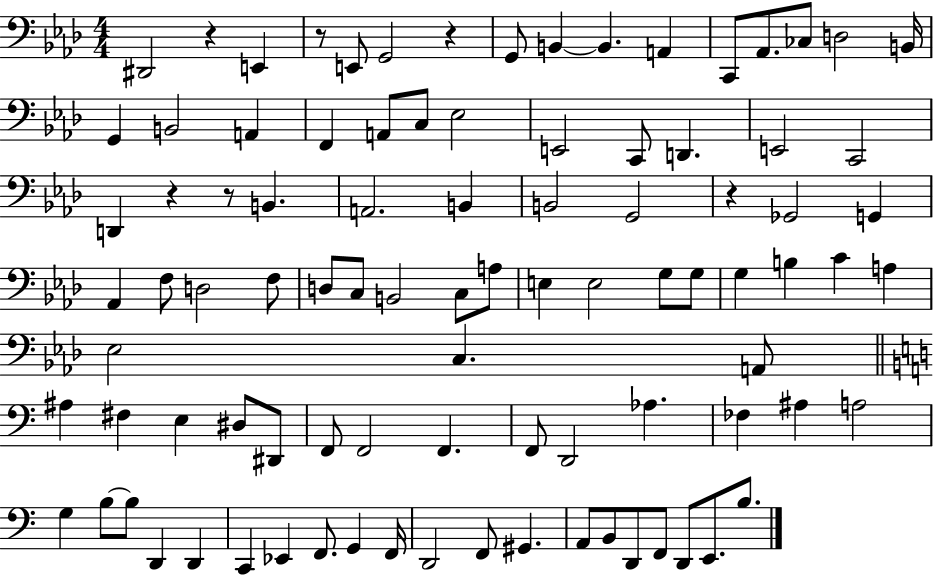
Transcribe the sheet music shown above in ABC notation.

X:1
T:
M:4/4
L:1/8
K:Ab clef=bass
^D,,4 z2 =E,,2 | z =E,, G,,4 z2 | G,, =B,,2- =B,,3 =A,,2 | C,, A,,3/2 _C, =D,4 =B,,/2 |
G,,2 =B,,4 =A,,2 | F,,2 =A,, C, E,4 | =E,,4 C,, =D,,3 | =E,,4 C,,4 |
=D,,2 z2 z =B,,3 | =A,,6 =B,,2 | =B,,4 G,,4 | z2 _G,,4 =G,,2 |
A,,2 F, =D,4 F, | =D, C, =B,,4 C, =A, | =E,2 =E,4 G, G, | G,2 =B,2 C2 =A,2 |
E,4 C,3 =A,, ||
K:C clef=bass
^A,2 ^F,2 E,2 ^D, ^D,, | F,, F,,4 F,,3 | F,, D,,4 _A,3 | _F,2 ^A,2 =A,4 |
G,2 B,- B, D,,2 D,,2 | C,,2 _E,,2 F,,3/2 G,,2 F,,/2 | D,,4 F,, ^G,,3 | A,, B,, D,, F,, D,, E,,3/2 B,3/2 |]